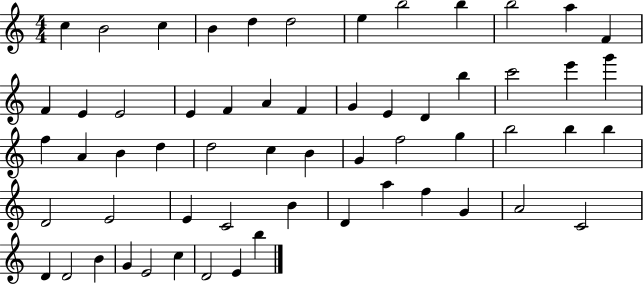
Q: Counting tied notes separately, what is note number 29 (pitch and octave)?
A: B4